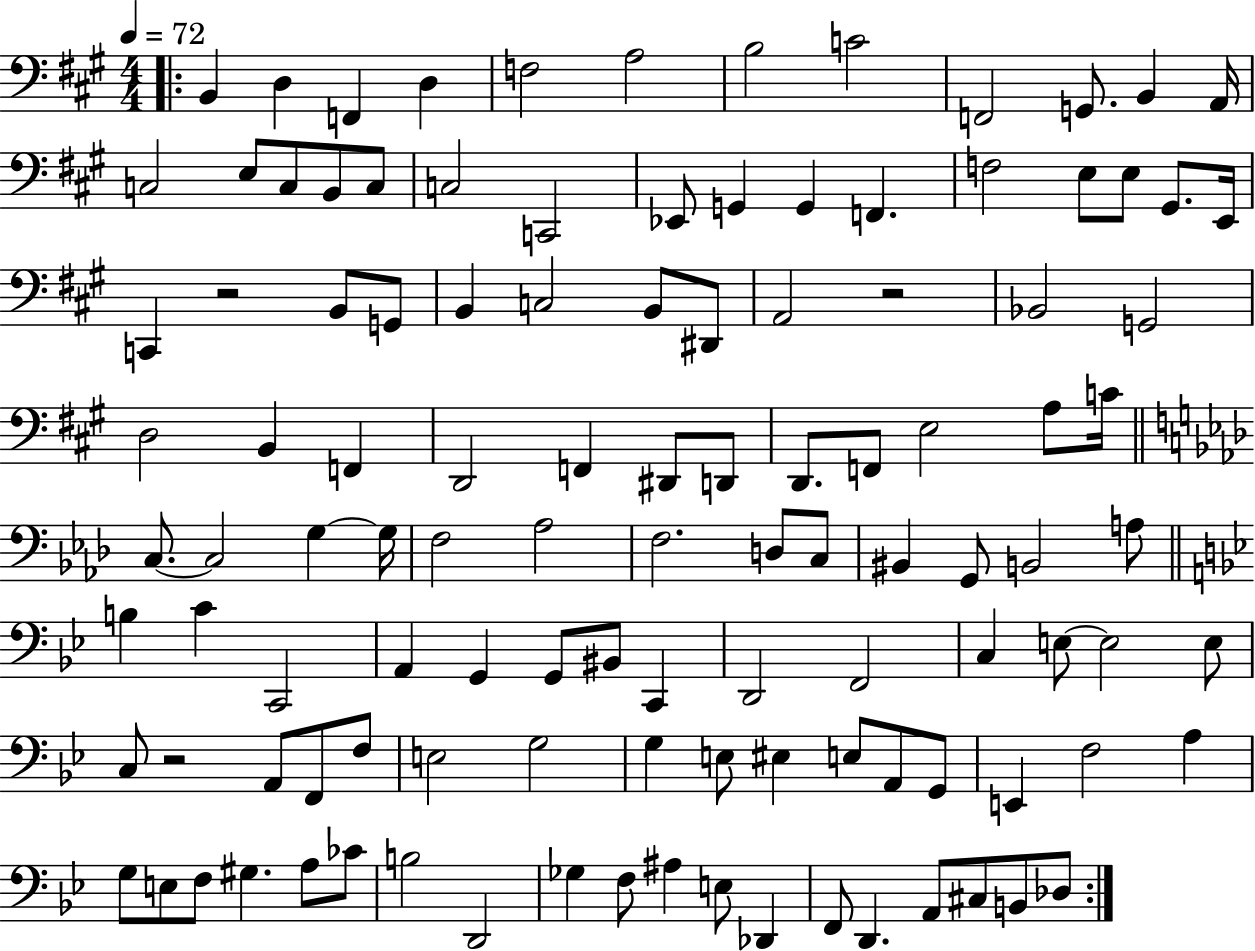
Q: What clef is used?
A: bass